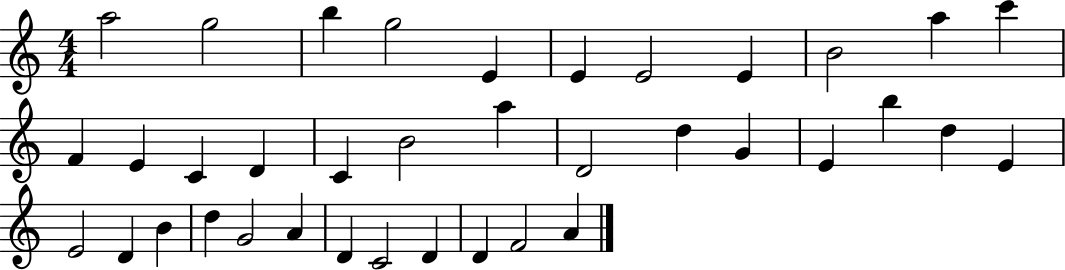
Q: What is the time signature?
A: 4/4